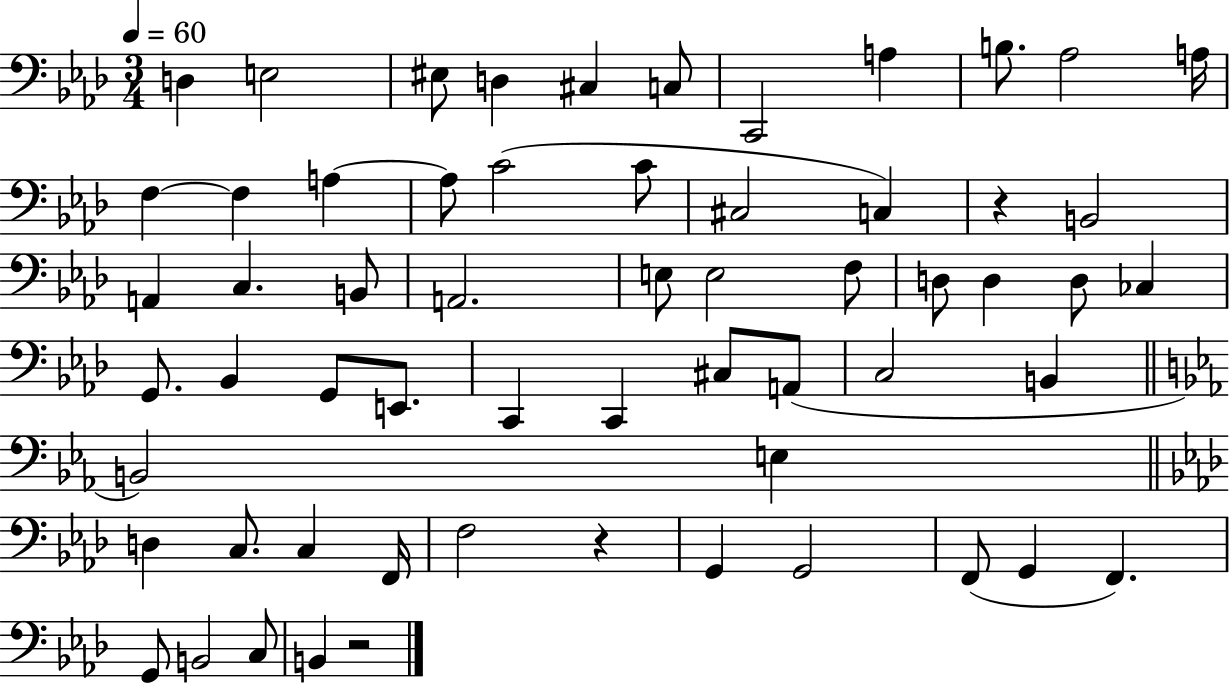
D3/q E3/h E#3/e D3/q C#3/q C3/e C2/h A3/q B3/e. Ab3/h A3/s F3/q F3/q A3/q A3/e C4/h C4/e C#3/h C3/q R/q B2/h A2/q C3/q. B2/e A2/h. E3/e E3/h F3/e D3/e D3/q D3/e Cb3/q G2/e. Bb2/q G2/e E2/e. C2/q C2/q C#3/e A2/e C3/h B2/q B2/h E3/q D3/q C3/e. C3/q F2/s F3/h R/q G2/q G2/h F2/e G2/q F2/q. G2/e B2/h C3/e B2/q R/h